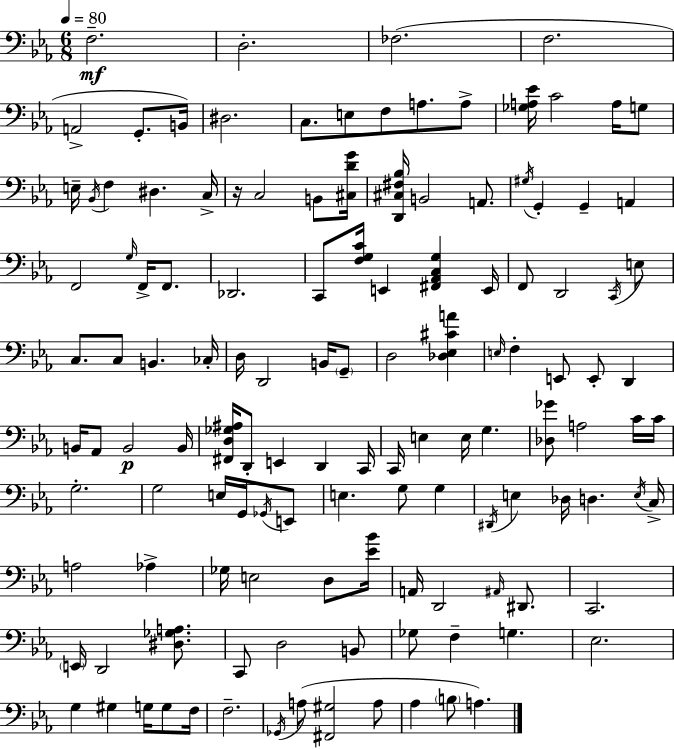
X:1
T:
M:6/8
L:1/8
Q:1/4=80
K:Cm clef=bass
!mf!!tenuto!F,6 | .D,6 | (_F,6 | F,6 |
!accent!=A,,4 .G,,3/2 =B,,/2) | ^D,6 | C,3/2 =E, F, =A,3/2 !accent!=A, | [_G,=A,E]/2 C4 =A,/2 =G, |
!tenuto!=E,/2 {/B,,/2} F,2 ^D,3 !accent!C,/2 | z/2 C,4 =B,, [^C,DG]/2 | [D,,^C,^F,B,]/2 =B,,4 =A,,3/2 | {/^G,/2} .=G,,2 !tenuto!=G,,2 =A,,2 |
F,,4 {G,/2} !accent!F,,/2 F,,3/2 | _D,,6 | C,, [F,G,C]/2 =E,,2 [^F,,A,,C,G,]2 =E,,/2 | F,, D,,4 {/C,,/2} =E, |
C,3/2 C, =B,,3 ._C,/2 | D,/2 D,,4 =B,,/2 !tenuto!G,, | D,4 [_D,E,^C=A]2 | {=E,/2} .F,2 =E,, .=E,, D,,2 |
=B,,/2 A,, !p!=B,,4 =B,,/2 | [^F,,D,_G,^A,]/2 .D,, =E,,2 D,,2 C,,/2 | C,,/2 =E,2 =E,/2 G,3 | [_D,_G] =A,4 C/2 C/2 |
.G,6 | G,4 =E,/2 G,,/2 {/_G,,/2} =E,, | =E,3 G, G,2 | {/^D,,/2} =E,2 _D,/2 =D,3 {/=E,/2} !accent!C,/2 |
=A,4 !accent!_A,2 | _G,/2 =E,4 D, [_EB]/2 | =A,,/2 D,,4 {^A,,/2} ^D,,3/2 | C,,6 |
=E,,/2 D,,4 [^D,_G,=A,]3/2 | C,, D,4 =B,, | _G, !tenuto!F,2 =G,3 | E,6 |
G,2 ^G,2 =G,/2 =G, F,/2 | !tenuto!F,6 | {/_G,,/2} (=A, [^F,,^G,]4 =A, | A,2 =B, =A,3) |]